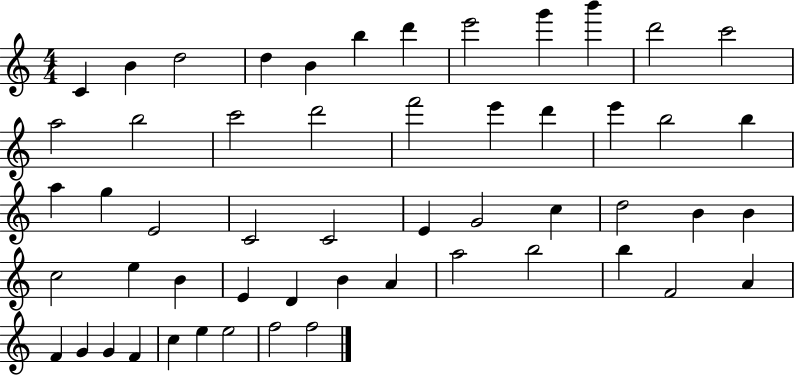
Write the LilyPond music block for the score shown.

{
  \clef treble
  \numericTimeSignature
  \time 4/4
  \key c \major
  c'4 b'4 d''2 | d''4 b'4 b''4 d'''4 | e'''2 g'''4 b'''4 | d'''2 c'''2 | \break a''2 b''2 | c'''2 d'''2 | f'''2 e'''4 d'''4 | e'''4 b''2 b''4 | \break a''4 g''4 e'2 | c'2 c'2 | e'4 g'2 c''4 | d''2 b'4 b'4 | \break c''2 e''4 b'4 | e'4 d'4 b'4 a'4 | a''2 b''2 | b''4 f'2 a'4 | \break f'4 g'4 g'4 f'4 | c''4 e''4 e''2 | f''2 f''2 | \bar "|."
}